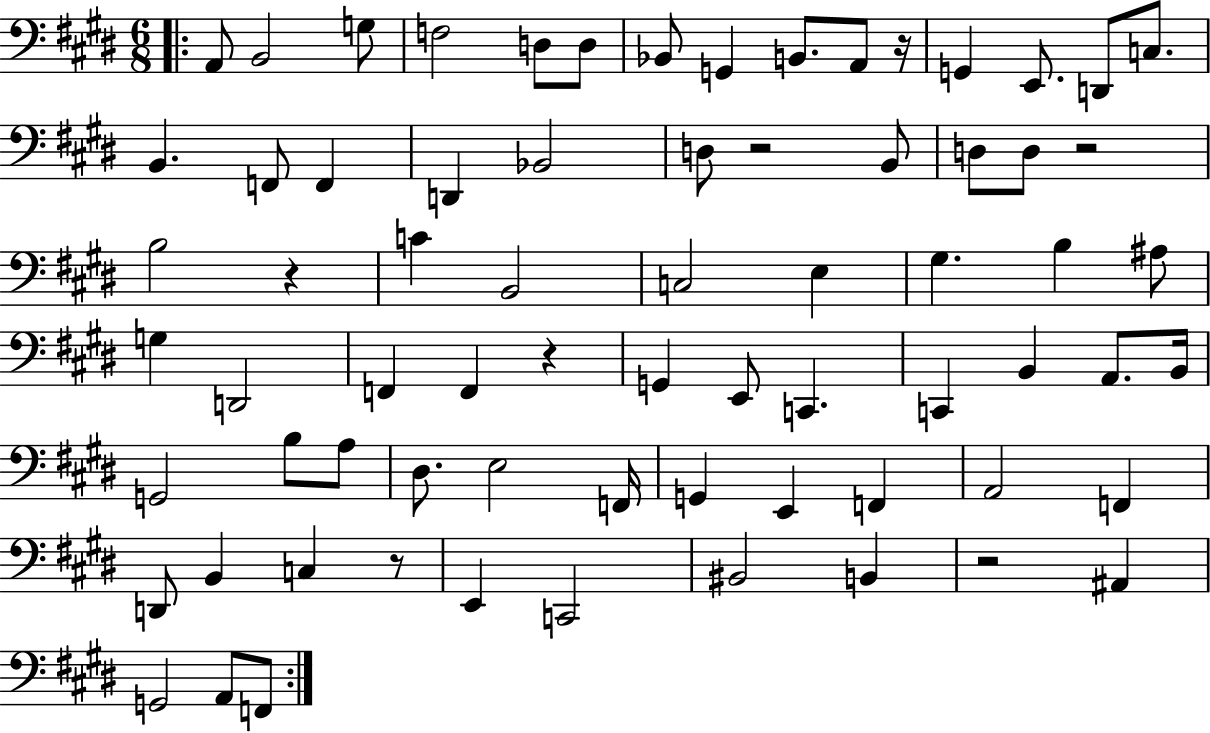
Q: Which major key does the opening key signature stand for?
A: E major